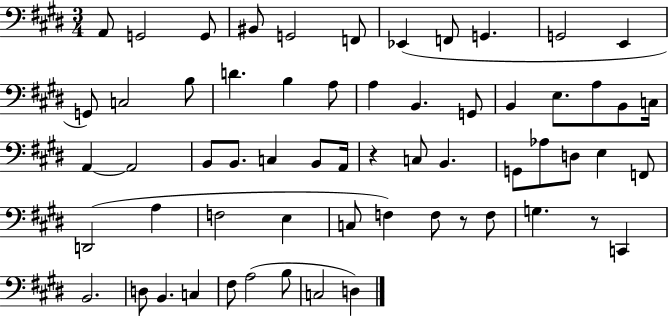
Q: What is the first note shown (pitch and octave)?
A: A2